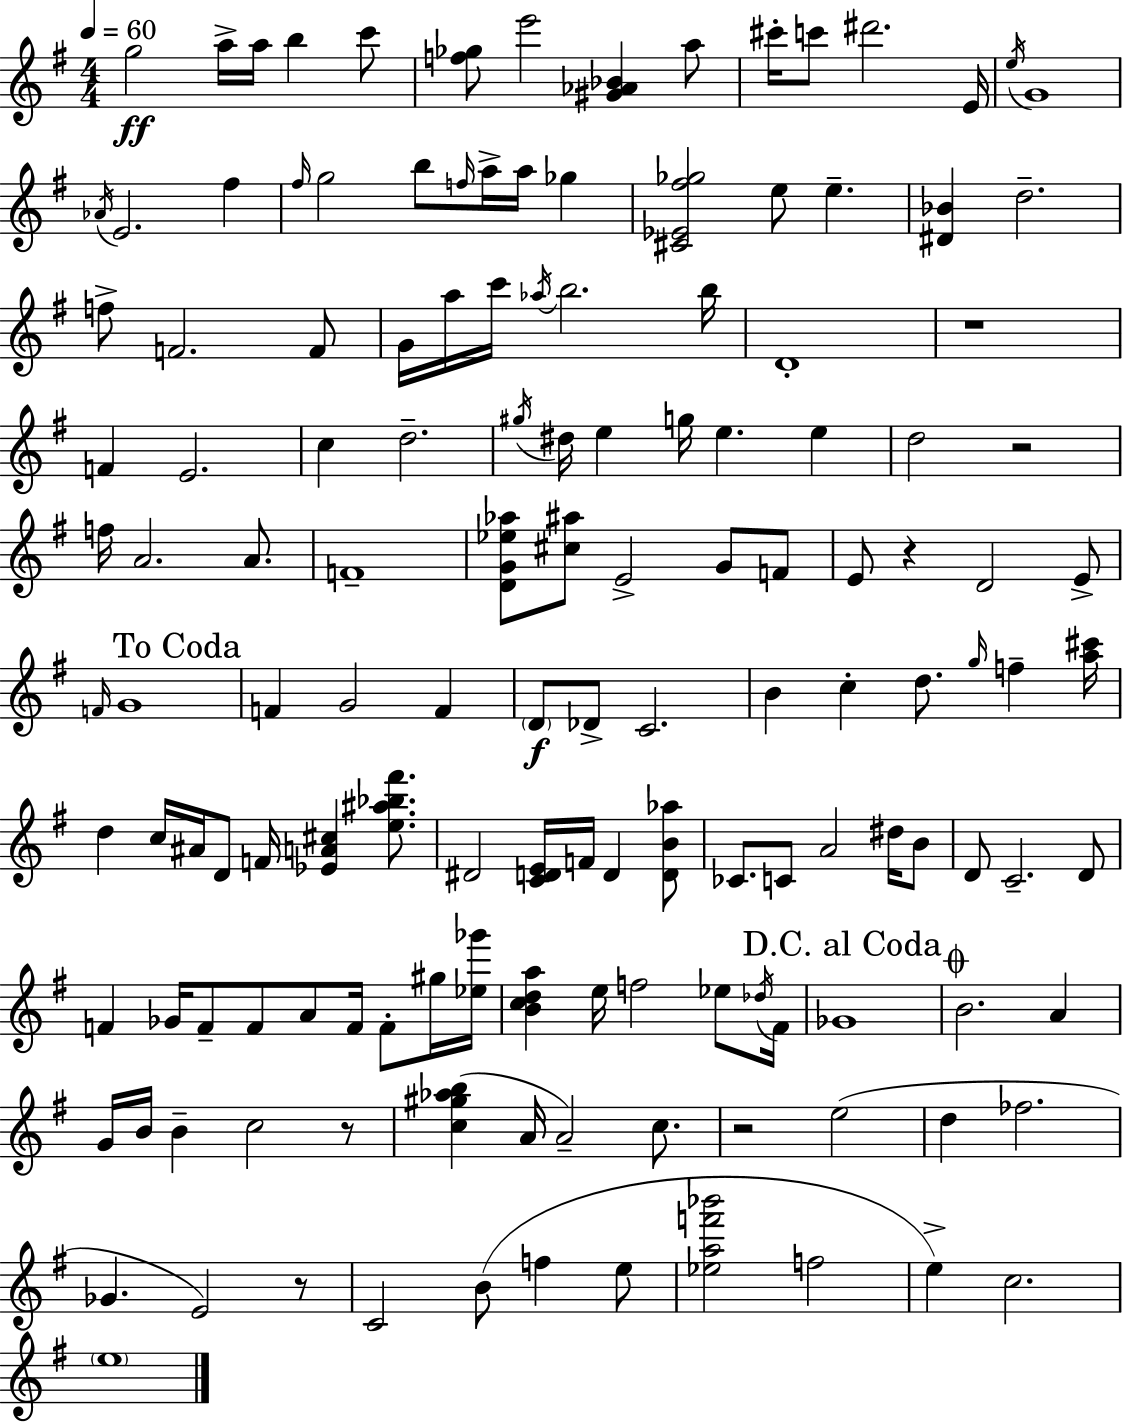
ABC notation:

X:1
T:
M:4/4
L:1/8
Q:1/4=60
K:G
!ff!g4 !accent!a/2 a/2 b2 c' | [=f_g] e'4 [^G_A_B]2 =a | .^c'/2 =c' ^d'6 E/2 | {/e/2} G8 |
{/_A/2} E6 f2 | {f/2} g4 b {=f/2} !accent!a/2 a/2 _g2 | [^C_Ef_g]4 =e !tenuto!=e3 | [^D_B]2 !tenuto!=d6 |
!accent!=f =F6 =F | G/2 a/2 c'/2 {/_a/2} b6 b/2 | .D8 | z8 |
=F2 E6 | c2 !tenuto!d6 | {/^g/2} ^d/2 e2 =g/2 e3 e2 | d4 z4 |
=f/2 A6 A3/2 | !tenuto!=F8 | [DG_e_a] [^c^a] !accent!=E4 G =F | E z2 D4 !accent!E |
{=F/2} G8 "^To Coda"| =F2 G4 =F2 | !f!D !accent!_D C6 | B2 .c2 d3/2 {g/2} !tenuto!=f2 [a^c']/2 |
d2 c/2 ^A/2 D =F/2 [_E=A^c]2 [=e^a_b^f']3/2 | ^D4 [C=DE]/2 =F/2 =D2 [=DB_a] | _C3/2 =C A4 ^d/2 B | D !tenuto!C6 D |
=F2 _G/2 !tenuto!=F =F A =F/2 .=F ^g/2 [_e_g']/2 | [Bcda]2 e/2 =f4 _e {/_d/2} ^F/2 | _G8 "^D.C. al Coda"| !coda!B6 A2 |
G/2 B/2 !tenuto!B2 c4 z | ([c^g_ab]2 =A/2 !tenuto!=A4) c3/2 | z4 (e4 | d2 _f6 |
_G3 E4) z | C4 (B =f2 e | [_ea=f'_b']4 =f4 | !accent!e2) c6 |
e8 |]